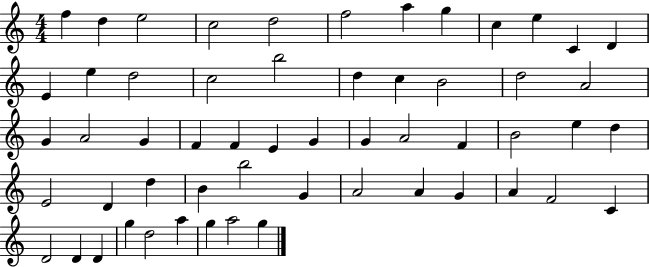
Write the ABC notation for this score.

X:1
T:
M:4/4
L:1/8
K:C
f2 d2 e4 | c4 d4 | f4 a2 g2 | c2 e2 C2 D2 |
E2 e2 d4 | c4 b4 | d2 c2 B4 | d4 A4 |
G2 A4 G2 | F2 F2 E2 G2 | G2 A4 F2 | B4 e2 d2 |
E4 D2 d2 | B2 b4 G2 | A4 A2 G2 | A2 F4 C2 |
D4 D2 D2 | g2 d4 a2 | g2 a4 g2 |]